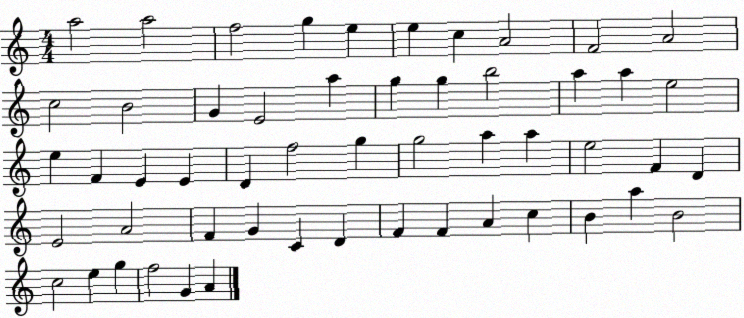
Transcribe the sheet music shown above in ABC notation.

X:1
T:
M:4/4
L:1/8
K:C
a4 a4 | f4 g2 e2 | e2 c2 A4 | F4 A4 |
c4 B4 | G2 E4 a2 | g2 g2 b4 | a2 a2 e4 |
e2 F2 E2 E2 | D2 f4 g2 | g4 a2 a2 | e4 F2 D2 |
E4 A4 | F2 G2 C2 D2 | F2 F2 A2 c2 | B2 a2 B4 |
c4 e2 g2 | f4 G2 A2 |]